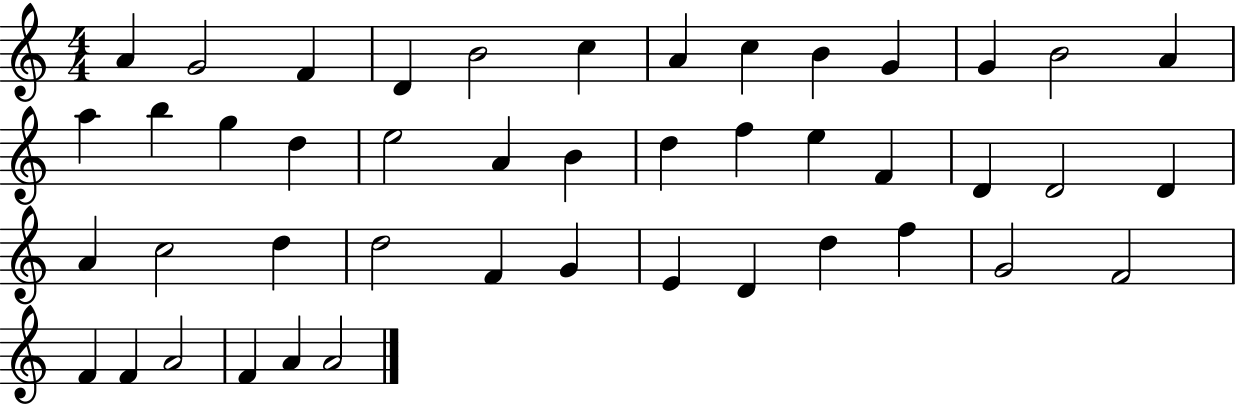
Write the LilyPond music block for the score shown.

{
  \clef treble
  \numericTimeSignature
  \time 4/4
  \key c \major
  a'4 g'2 f'4 | d'4 b'2 c''4 | a'4 c''4 b'4 g'4 | g'4 b'2 a'4 | \break a''4 b''4 g''4 d''4 | e''2 a'4 b'4 | d''4 f''4 e''4 f'4 | d'4 d'2 d'4 | \break a'4 c''2 d''4 | d''2 f'4 g'4 | e'4 d'4 d''4 f''4 | g'2 f'2 | \break f'4 f'4 a'2 | f'4 a'4 a'2 | \bar "|."
}